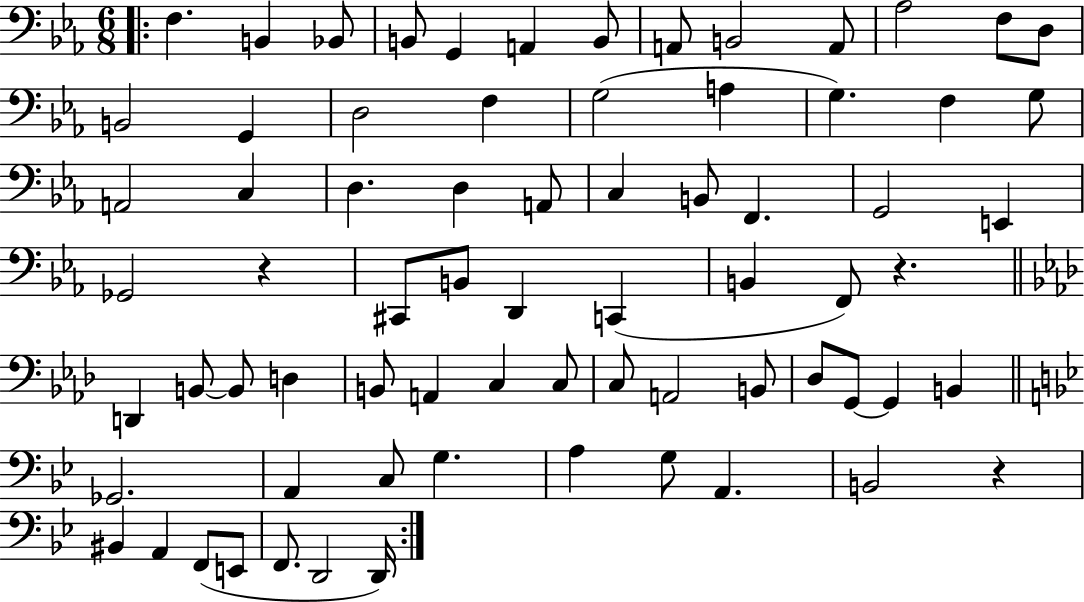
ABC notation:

X:1
T:
M:6/8
L:1/8
K:Eb clef=bass
|: F,3 =B,,2 _B,, | =B,, G,,2 =A,,2 =B,, | =A,, =B,,4 =A,, | A,4 F, D, |
=B,,4 G,,2 | D,4 F,2 | (G,4 =A,2 | G,3) F,2 G, |
=A,,4 C,2 | D,3 D,2 =A,, | C,2 =B,, F,,3 | G,,4 =E,,2 |
_G,,4 z2 | ^C,, =B,, D,,2 (=C,,2 | =B,,2 F,,) z3 ||
K:Ab clef=bass
=D,,2 =B,,- =B,, =D,2 | =B,, =A,,2 C,2 C, | C, =A,,4 =B,, | D, G,,- G,,2 =B,,2 ||
K:Bb clef=bass
_G,,6 | A,,2 C, G,3 | A,2 G, A,,3 | =B,,4 z2 |
^B,,2 A,,2 (F,, =E,, | F,,3/2 D,,4 D,,/2) :|